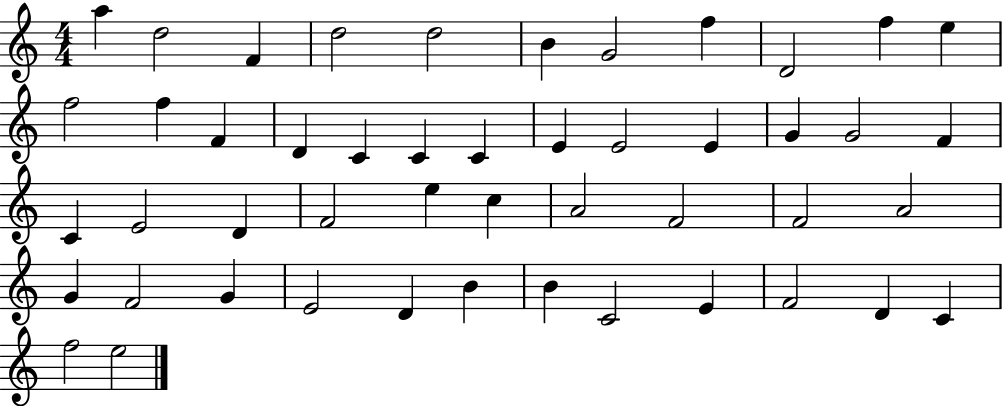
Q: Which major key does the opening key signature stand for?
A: C major